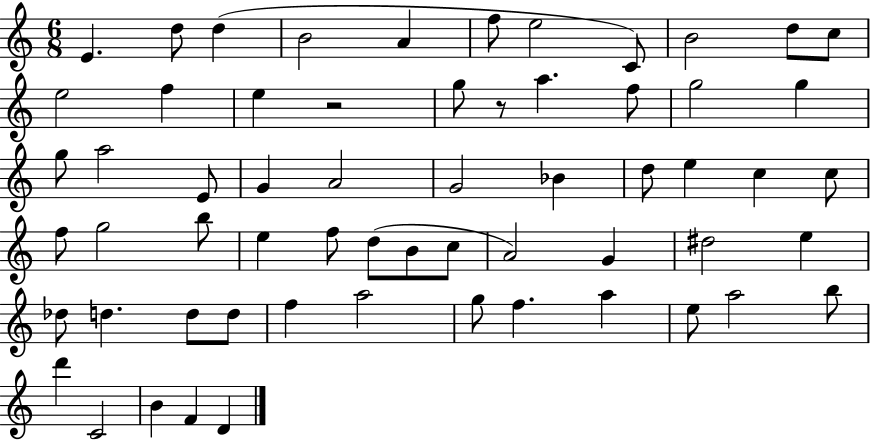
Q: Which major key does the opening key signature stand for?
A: C major